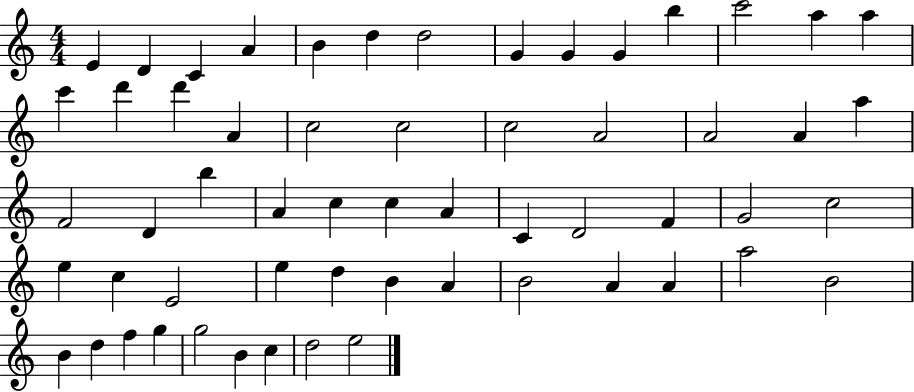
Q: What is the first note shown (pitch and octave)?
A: E4